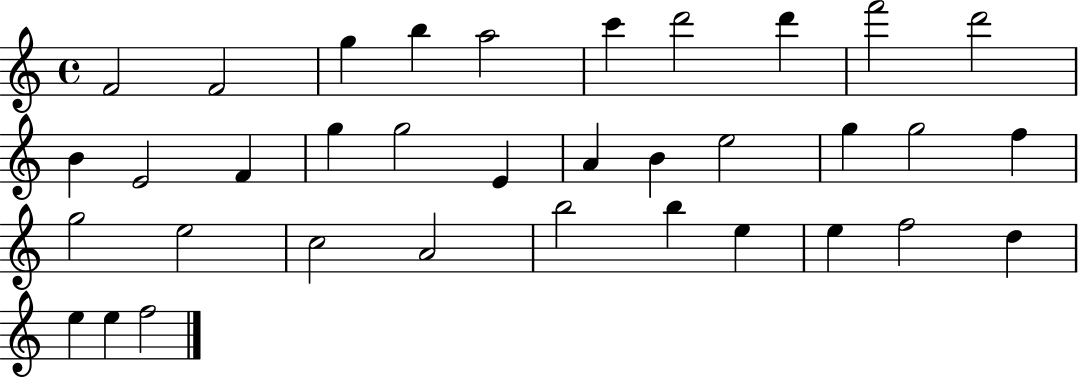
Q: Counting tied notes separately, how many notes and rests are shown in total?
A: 35